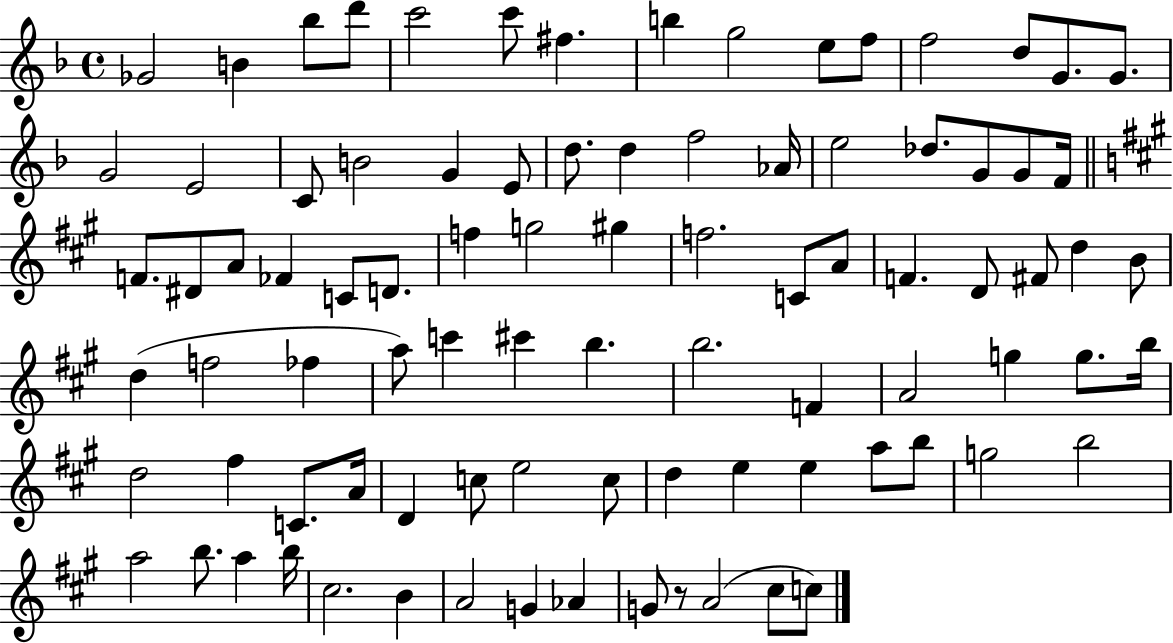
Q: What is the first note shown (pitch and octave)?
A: Gb4